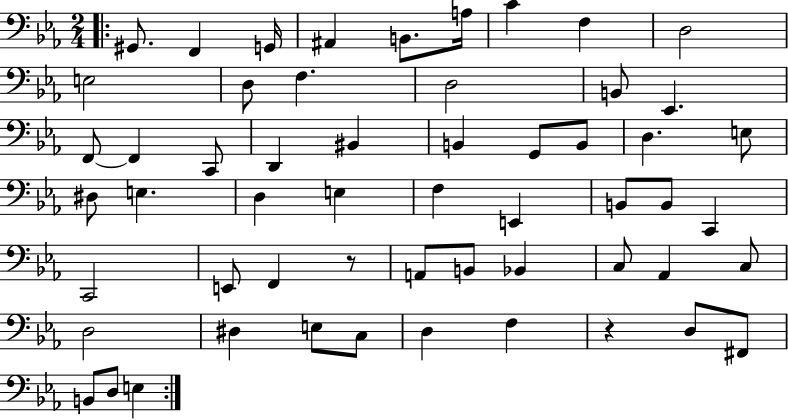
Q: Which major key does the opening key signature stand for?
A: Eb major